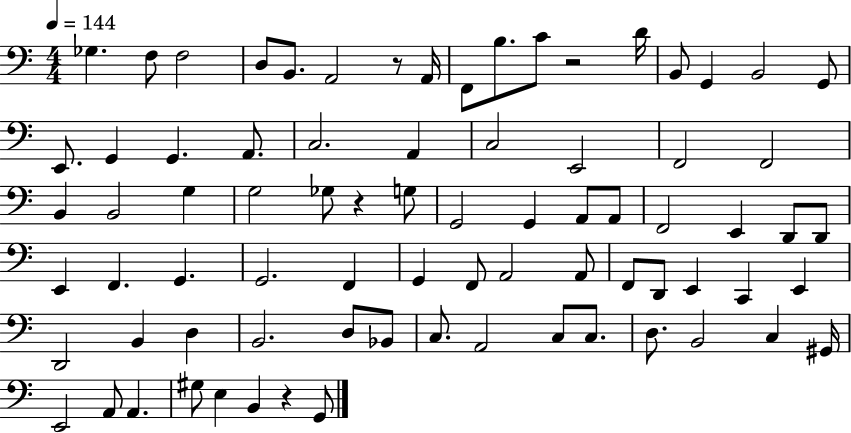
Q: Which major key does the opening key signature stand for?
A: C major